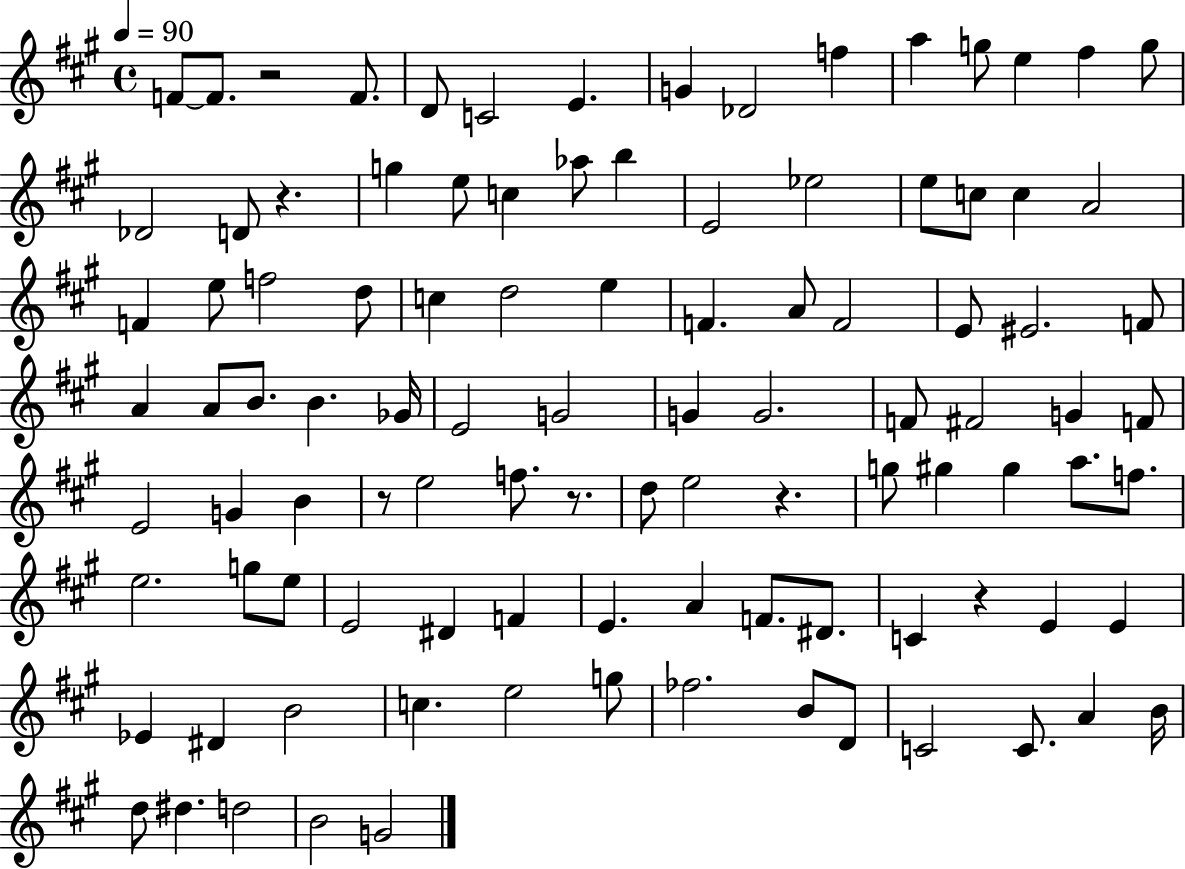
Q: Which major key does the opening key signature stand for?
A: A major